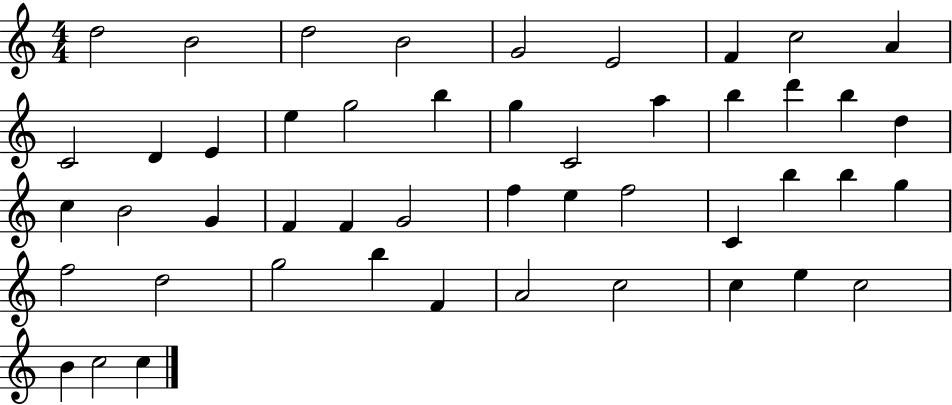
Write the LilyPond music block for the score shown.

{
  \clef treble
  \numericTimeSignature
  \time 4/4
  \key c \major
  d''2 b'2 | d''2 b'2 | g'2 e'2 | f'4 c''2 a'4 | \break c'2 d'4 e'4 | e''4 g''2 b''4 | g''4 c'2 a''4 | b''4 d'''4 b''4 d''4 | \break c''4 b'2 g'4 | f'4 f'4 g'2 | f''4 e''4 f''2 | c'4 b''4 b''4 g''4 | \break f''2 d''2 | g''2 b''4 f'4 | a'2 c''2 | c''4 e''4 c''2 | \break b'4 c''2 c''4 | \bar "|."
}